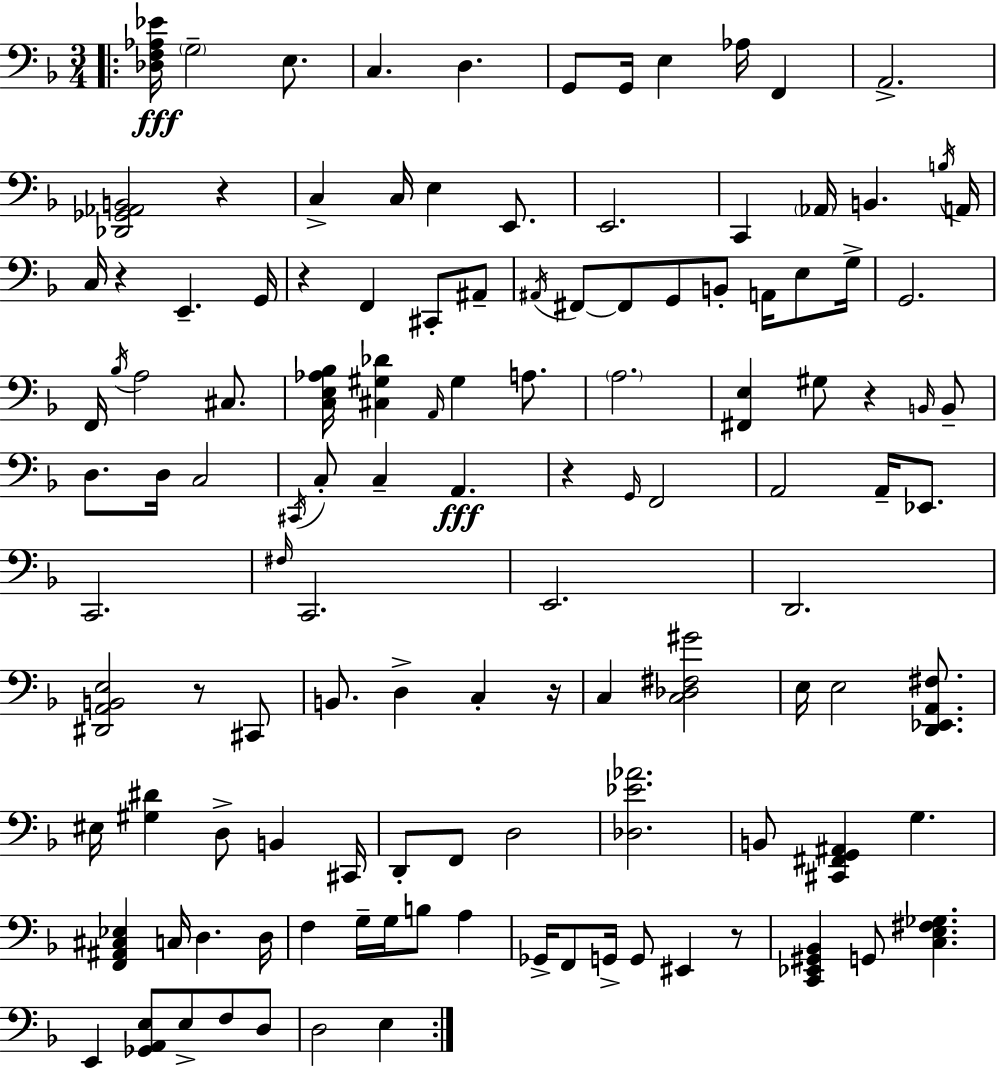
{
  \clef bass
  \numericTimeSignature
  \time 3/4
  \key f \major
  \repeat volta 2 { \bar ".|:" <des f aes ees'>16\fff \parenthesize g2-- e8. | c4. d4. | g,8 g,16 e4 aes16 f,4 | a,2.-> | \break <des, ges, aes, b,>2 r4 | c4-> c16 e4 e,8. | e,2. | c,4 \parenthesize aes,16 b,4. \acciaccatura { b16 } a,16 | \break c16 r4 e,4.-- g,16 | r4 f,4 cis,8-. ais,8-- | \acciaccatura { ais,16 } fis,8~ fis,8 g,8 b,8-. a,16 e8 g16-> | g,2. | \break f,16 \acciaccatura { bes16 } a2 cis8. | <c e aes bes>16 <cis gis des'>4 \grace { a,16 } gis4 a8. | \parenthesize a2. | <fis, e>4 gis8 r4 \grace { b,16 } b,8-- | \break d8. d16 c2 | \acciaccatura { cis,16 } c8-. c4-- a,4.\fff | r4 \grace { g,16 } f,2 | a,2 a,16-- ees,8. | \break c,2. | \grace { fis16 } c,2. | e,2. | d,2. | \break <dis, a, b, e>2 r8 cis,8 | b,8. d4-> c4-. r16 | c4 <c des fis gis'>2 | e16 e2 <d, ees, a, fis>8. | \break eis16 <gis dis'>4 d8-> b,4 cis,16 | d,8-. f,8 d2 | <des ees' aes'>2. | b,8 <cis, fis, g, ais,>4 g4. | \break <f, ais, cis ees>4 c16 d4. d16 | f4 g16-- g16 b8 a4 | ges,16-> f,8 g,16-> g,8 eis,4 r8 | <c, ees, gis, bes,>4 g,8 <c e fis ges>4. | \break e,4 <ges, a, e>8 e8-> f8 d8 | d2 e4 | }
}